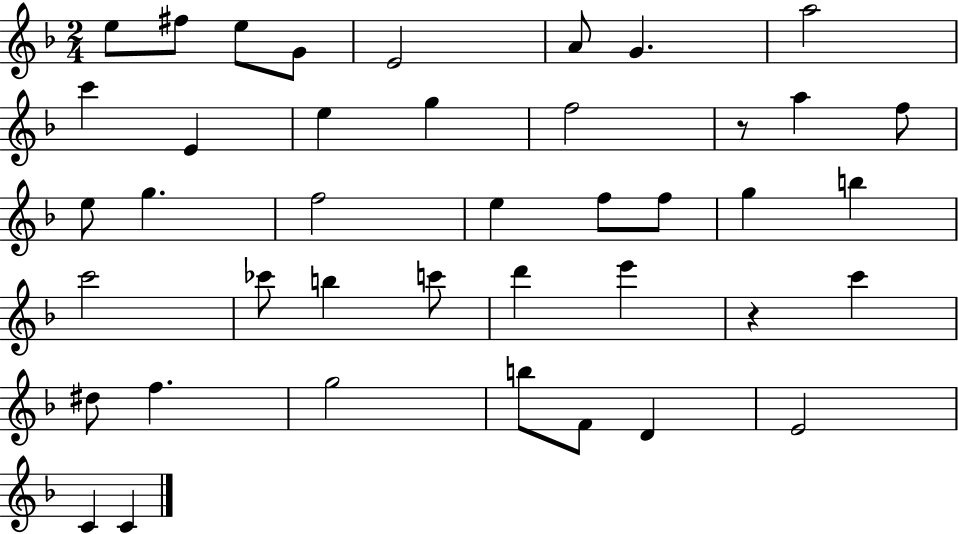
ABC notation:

X:1
T:
M:2/4
L:1/8
K:F
e ^f e G | E4 | A G3 | a4 |
c'2 E2 | e2 g2 | f4 | z a2 f |
e g3 | f4 | e2 f f | g2 =b2 |
c'4 | _c' =b2 =c' | d'2 e'2 | z2 c'2 |
^d f3 | g4 | =b F D2 | E4 |
C2 C2 |]